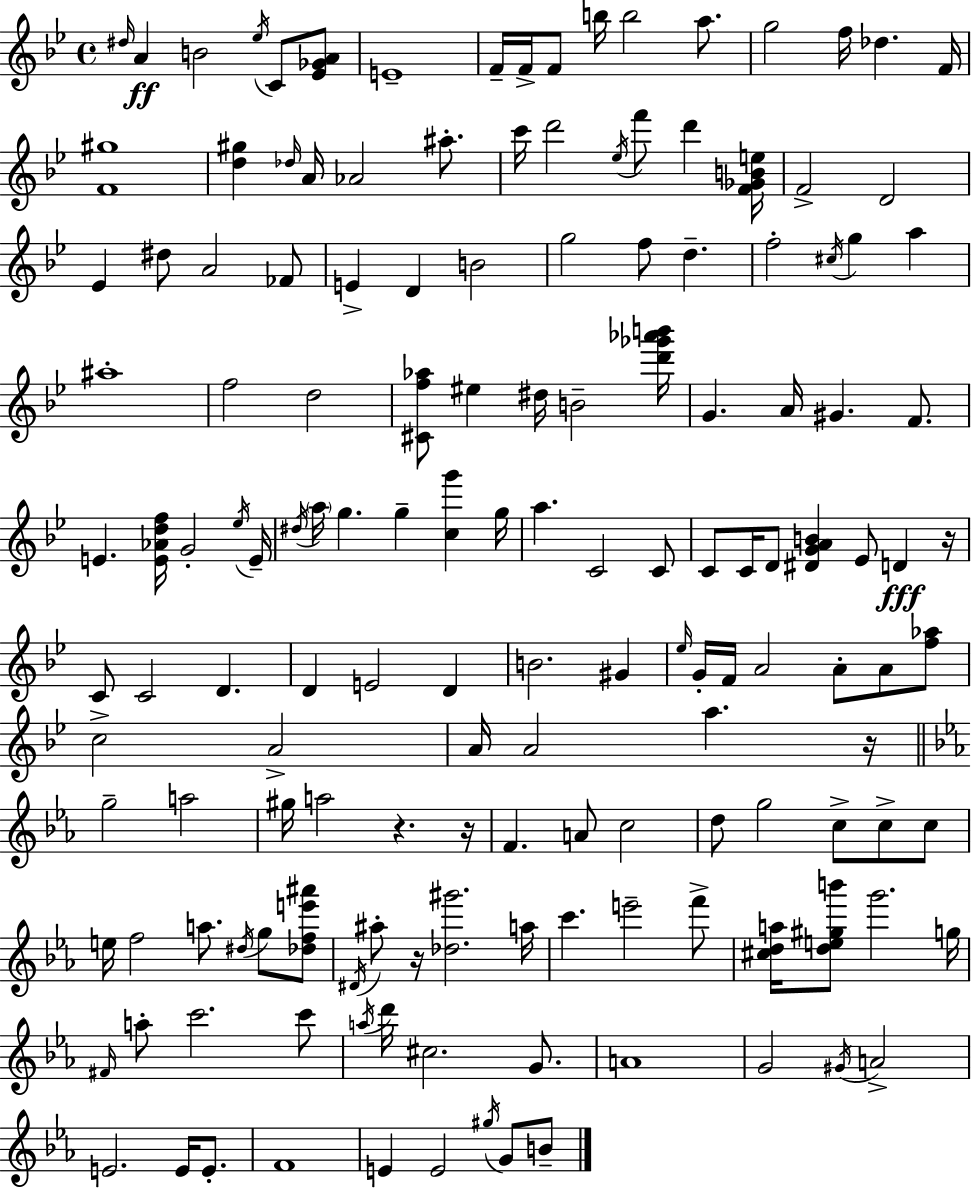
{D#5/s} A4/q B4/h {Eb5/s} C4/e [Eb4,Gb4,A4]/e E4/w F4/s F4/s F4/e B5/s B5/h A5/e. G5/h F5/s Db5/q. F4/s [F4,G#5]/w [D5,G#5]/q {Db5/s} A4/s Ab4/h A#5/e. C6/s D6/h {Eb5/s} F6/e D6/q [F4,Gb4,B4,E5]/s F4/h D4/h Eb4/q D#5/e A4/h Fb4/e E4/q D4/q B4/h G5/h F5/e D5/q. F5/h {C#5/s} G5/q A5/q A#5/w F5/h D5/h [C#4,F5,Ab5]/e E#5/q D#5/s B4/h [D6,Gb6,Ab6,B6]/s G4/q. A4/s G#4/q. F4/e. E4/q. [E4,Ab4,D5,F5]/s G4/h {Eb5/s} E4/s {D#5/s} A5/s G5/q. G5/q [C5,G6]/q G5/s A5/q. C4/h C4/e C4/e C4/s D4/e [D#4,G4,A4,B4]/q Eb4/e D4/q R/s C4/e C4/h D4/q. D4/q E4/h D4/q B4/h. G#4/q {Eb5/s} G4/s F4/s A4/h A4/e A4/e [F5,Ab5]/e C5/h A4/h A4/s A4/h A5/q. R/s G5/h A5/h G#5/s A5/h R/q. R/s F4/q. A4/e C5/h D5/e G5/h C5/e C5/e C5/e E5/s F5/h A5/e. {D#5/s} G5/e [Db5,F5,E6,A#6]/e {D#4/s} A#5/e R/s [Db5,G#6]/h. A5/s C6/q. E6/h F6/e [C#5,D5,A5]/s [D5,E5,G#5,B6]/e G6/h. G5/s {F#4/s} A5/e C6/h. C6/e {A5/s} D6/s C#5/h. G4/e. A4/w G4/h {G#4/s} A4/h E4/h. E4/s E4/e. F4/w E4/q E4/h {G#5/s} G4/e B4/e